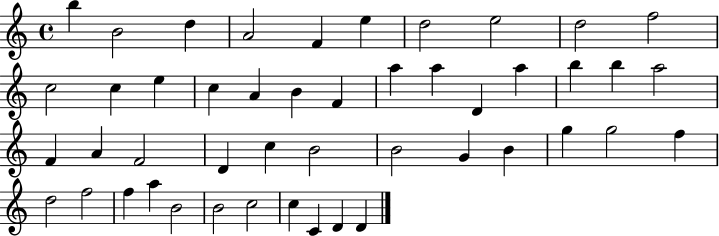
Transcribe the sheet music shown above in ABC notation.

X:1
T:
M:C
L:1/8
K:C
b2 B4 d2 | A4 F2 e2 | d4 e4 | d4 f4 |
c4 c2 e2 | c2 A2 B2 F2 | a2 a2 D2 a2 | b2 b2 a4 |
F2 A2 F4 | D2 c2 B4 | B4 G2 B2 | g2 g4 f2 |
d4 f4 | f2 a2 B4 | B4 c4 | c2 C2 D2 D2 |]